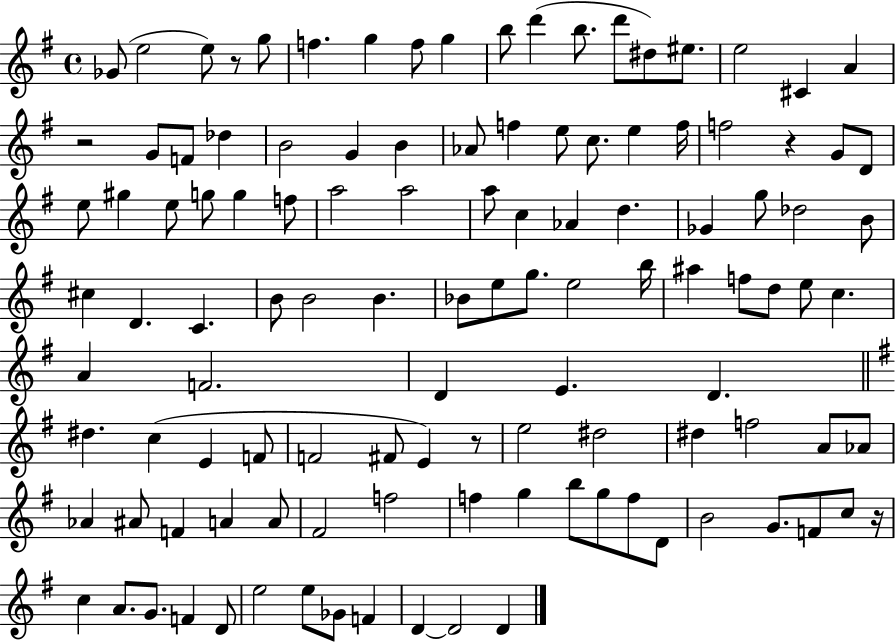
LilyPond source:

{
  \clef treble
  \time 4/4
  \defaultTimeSignature
  \key g \major
  ges'8( e''2 e''8) r8 g''8 | f''4. g''4 f''8 g''4 | b''8 d'''4( b''8. d'''8 dis''8) eis''8. | e''2 cis'4 a'4 | \break r2 g'8 f'8 des''4 | b'2 g'4 b'4 | aes'8 f''4 e''8 c''8. e''4 f''16 | f''2 r4 g'8 d'8 | \break e''8 gis''4 e''8 g''8 g''4 f''8 | a''2 a''2 | a''8 c''4 aes'4 d''4. | ges'4 g''8 des''2 b'8 | \break cis''4 d'4. c'4. | b'8 b'2 b'4. | bes'8 e''8 g''8. e''2 b''16 | ais''4 f''8 d''8 e''8 c''4. | \break a'4 f'2. | d'4 e'4. d'4. | \bar "||" \break \key e \minor dis''4. c''4( e'4 f'8 | f'2 fis'8 e'4) r8 | e''2 dis''2 | dis''4 f''2 a'8 aes'8 | \break aes'4 ais'8 f'4 a'4 a'8 | fis'2 f''2 | f''4 g''4 b''8 g''8 f''8 d'8 | b'2 g'8. f'8 c''8 r16 | \break c''4 a'8. g'8. f'4 d'8 | e''2 e''8 ges'8 f'4 | d'4~ d'2 d'4 | \bar "|."
}